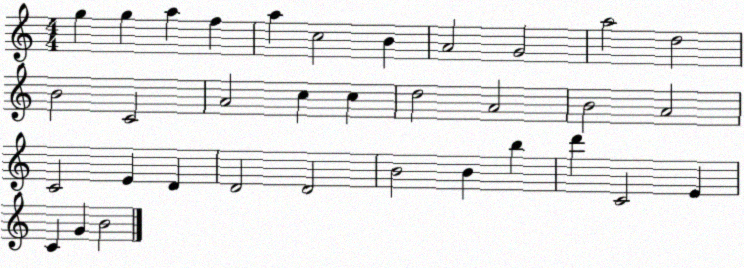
X:1
T:
M:4/4
L:1/8
K:C
g2 g2 a2 f2 | a2 c4 B2 | A4 G4 | a4 d4 |
B4 C4 | A4 c2 c2 | d4 A4 | B4 A4 |
C4 E2 D2 | D4 D4 | B4 B2 b2 | d'2 C4 E2 |
C2 G2 B4 |]